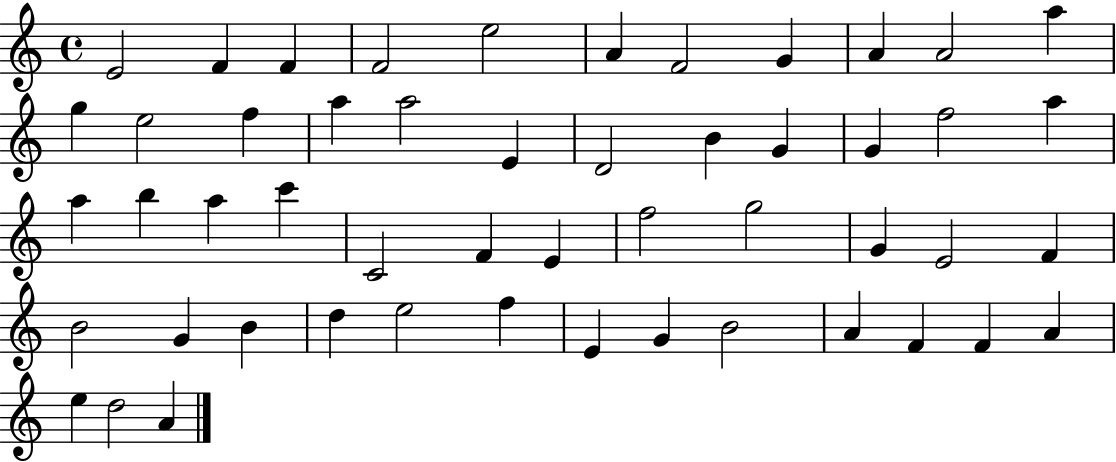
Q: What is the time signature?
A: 4/4